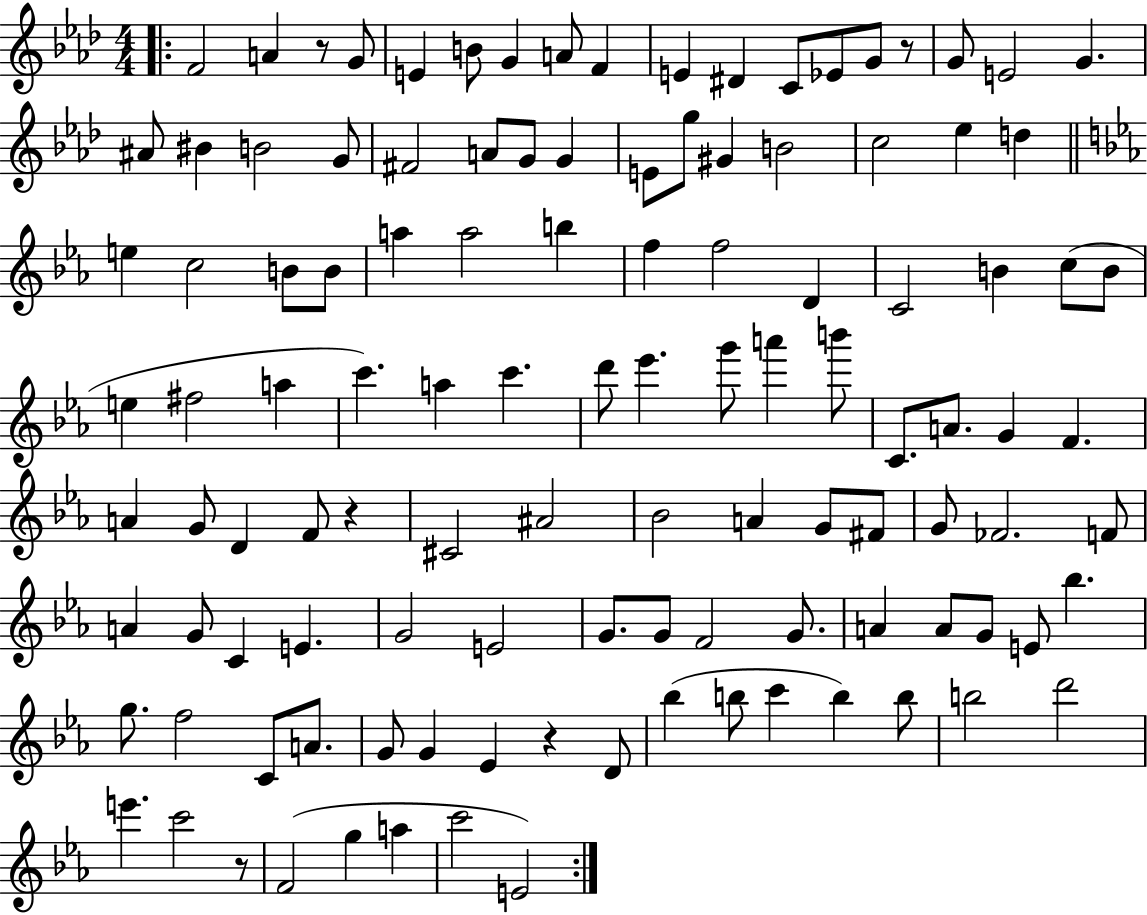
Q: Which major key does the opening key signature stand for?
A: Ab major